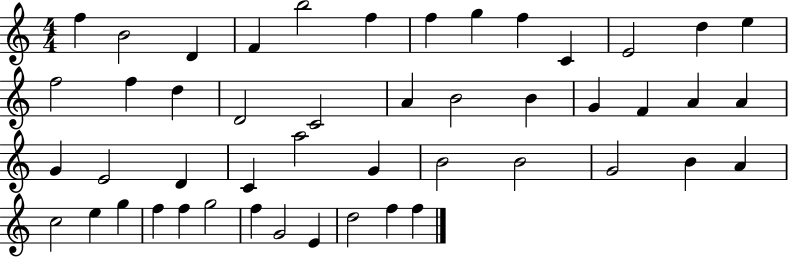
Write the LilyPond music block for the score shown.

{
  \clef treble
  \numericTimeSignature
  \time 4/4
  \key c \major
  f''4 b'2 d'4 | f'4 b''2 f''4 | f''4 g''4 f''4 c'4 | e'2 d''4 e''4 | \break f''2 f''4 d''4 | d'2 c'2 | a'4 b'2 b'4 | g'4 f'4 a'4 a'4 | \break g'4 e'2 d'4 | c'4 a''2 g'4 | b'2 b'2 | g'2 b'4 a'4 | \break c''2 e''4 g''4 | f''4 f''4 g''2 | f''4 g'2 e'4 | d''2 f''4 f''4 | \break \bar "|."
}